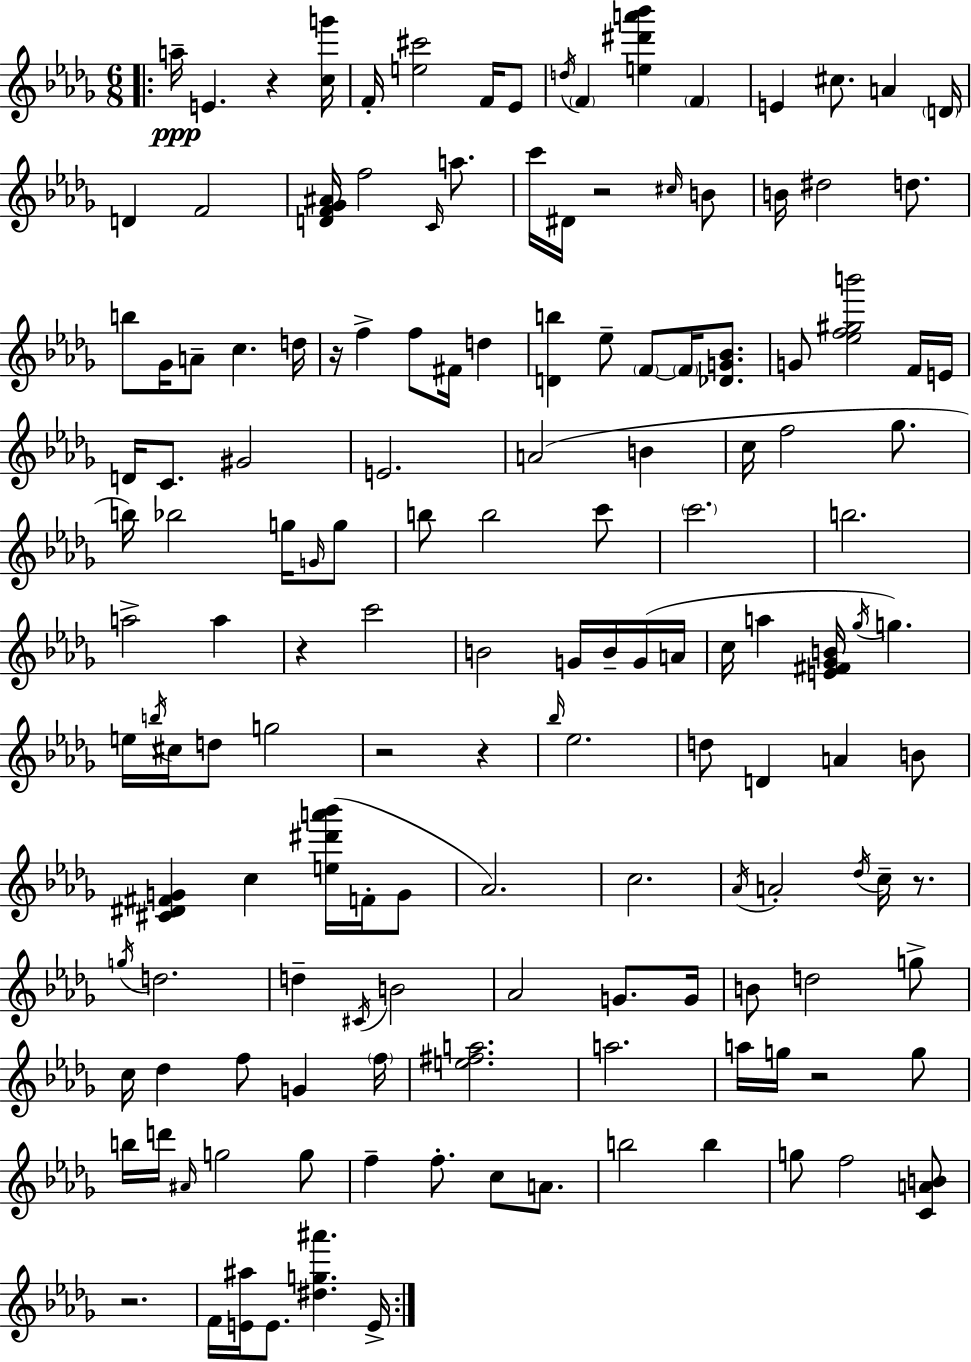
{
  \clef treble
  \numericTimeSignature
  \time 6/8
  \key bes \minor
  \repeat volta 2 { \bar ".|:" a''16--\ppp e'4. r4 <c'' g'''>16 | f'16-. <e'' cis'''>2 f'16 ees'8 | \acciaccatura { d''16 } \parenthesize f'4 <e'' dis''' a''' bes'''>4 \parenthesize f'4 | e'4 cis''8. a'4 \parenthesize d'16 | \break d'4 f'2 | <d' f' ges' ais'>16 f''2 \grace { c'16 } a''8. | c'''16 dis'16 r2 \grace { cis''16 } b'8 | b'16 dis''2 d''8. | \break b''8 ges'16 a'8-- c''4. d''16 | r16 f''4-> f''8 fis'16 d''4 | <d' b''>4 ees''8-- \parenthesize f'8~ \parenthesize f'16 <des' g' bes'>8. | g'8 <ees'' f'' gis'' b'''>2 f'16 e'16 | \break d'16 c'8. gis'2 | e'2. | a'2( b'4 | c''16 f''2 ges''8. | \break b''16) bes''2 g''16 \grace { g'16 } g''8 | b''8 b''2 c'''8 | \parenthesize c'''2. | b''2. | \break a''2-> a''4 | r4 c'''2 | b'2 g'16 b'16-- g'16( a'16 | c''16 a''4 <e' fis' ges' b'>16 \acciaccatura { ges''16 }) g''4. | \break e''16 \acciaccatura { b''16 } cis''16 d''8 g''2 | r2 r4 | \grace { bes''16 } ees''2. | d''8 d'4 a'4 b'8 | \break <cis' dis' fis' g'>4 c''4 <e'' dis''' a''' bes'''>16( f'16-. g'8 | aes'2.) | c''2. | \acciaccatura { aes'16 } a'2-. \acciaccatura { des''16 } c''16-- r8. | \break \acciaccatura { g''16 } d''2. | d''4-- \acciaccatura { cis'16 } b'2 | aes'2 g'8. g'16 | b'8 d''2 g''8-> | \break c''16 des''4 f''8 g'4 \parenthesize f''16 | <e'' fis'' a''>2. | a''2. | a''16 g''16 r2 g''8 | \break b''16 d'''16 \grace { ais'16 } g''2 g''8 | f''4-- f''8.-. c''8 a'8. | b''2 b''4 | g''8 f''2 <c' a' b'>8 | \break r2. | f'16 <e' ais''>16 e'8. <dis'' g'' ais'''>4. e'16-> | }
}